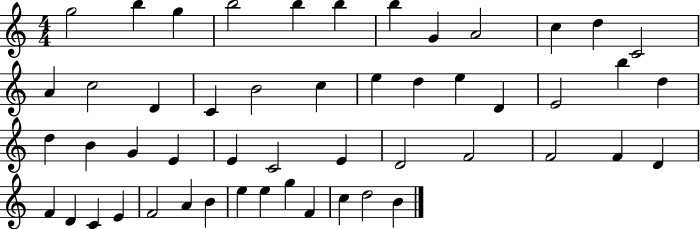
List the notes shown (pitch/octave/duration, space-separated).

G5/h B5/q G5/q B5/h B5/q B5/q B5/q G4/q A4/h C5/q D5/q C4/h A4/q C5/h D4/q C4/q B4/h C5/q E5/q D5/q E5/q D4/q E4/h B5/q D5/q D5/q B4/q G4/q E4/q E4/q C4/h E4/q D4/h F4/h F4/h F4/q D4/q F4/q D4/q C4/q E4/q F4/h A4/q B4/q E5/q E5/q G5/q F4/q C5/q D5/h B4/q